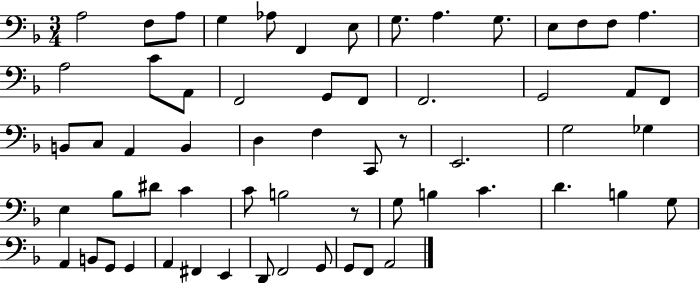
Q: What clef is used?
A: bass